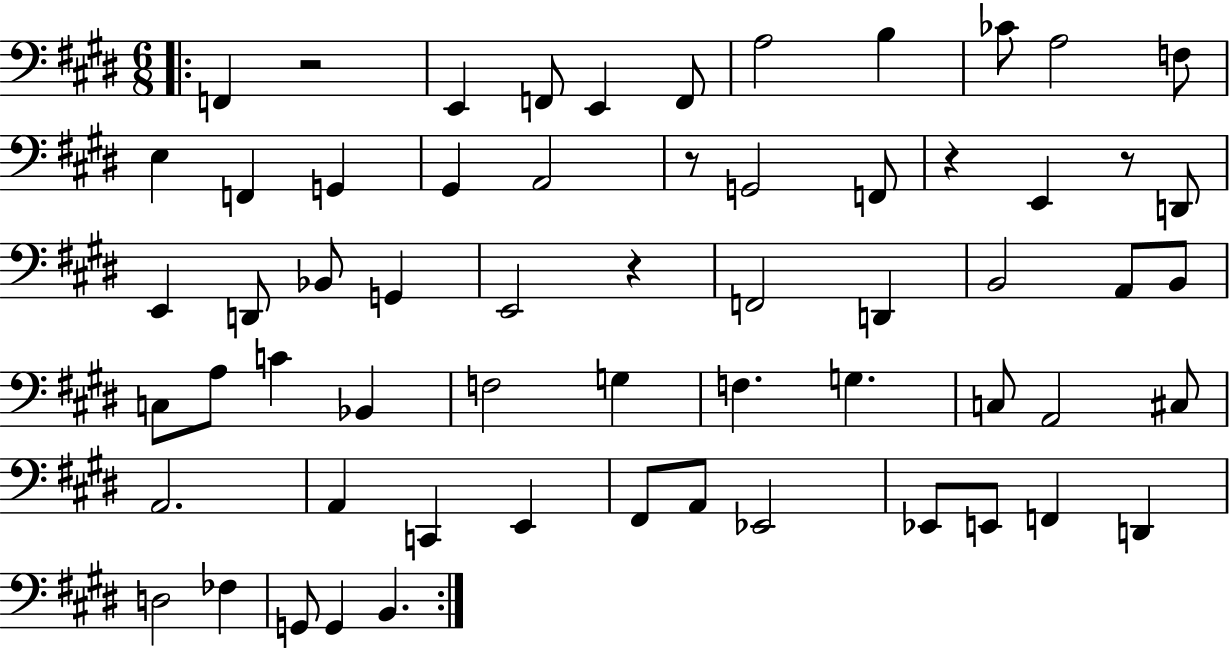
F2/q R/h E2/q F2/e E2/q F2/e A3/h B3/q Cb4/e A3/h F3/e E3/q F2/q G2/q G#2/q A2/h R/e G2/h F2/e R/q E2/q R/e D2/e E2/q D2/e Bb2/e G2/q E2/h R/q F2/h D2/q B2/h A2/e B2/e C3/e A3/e C4/q Bb2/q F3/h G3/q F3/q. G3/q. C3/e A2/h C#3/e A2/h. A2/q C2/q E2/q F#2/e A2/e Eb2/h Eb2/e E2/e F2/q D2/q D3/h Fb3/q G2/e G2/q B2/q.